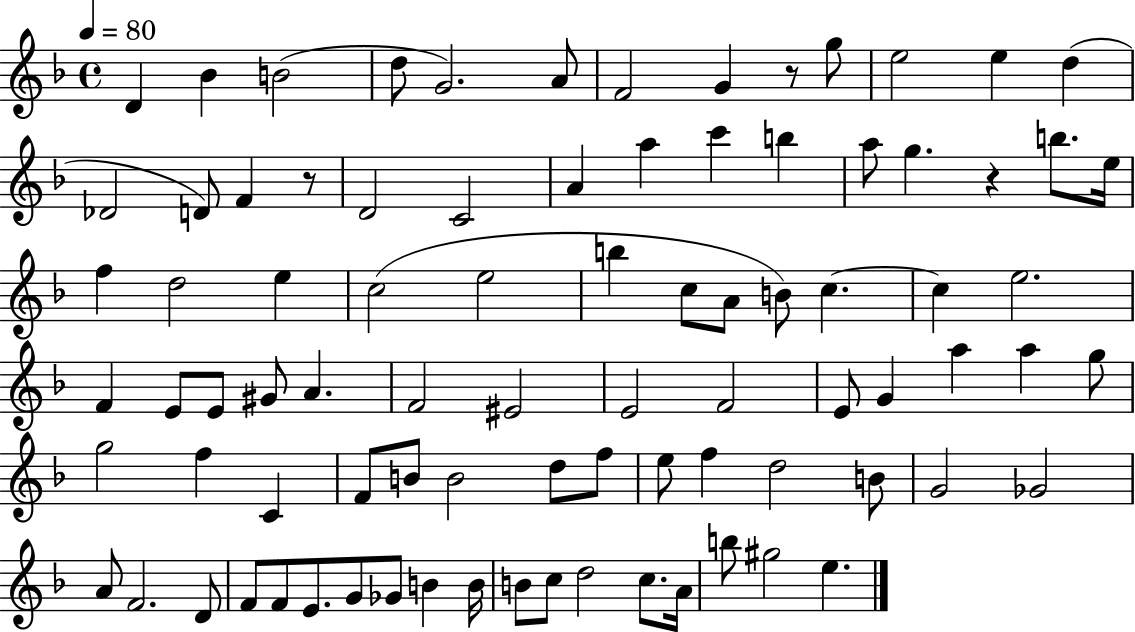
D4/q Bb4/q B4/h D5/e G4/h. A4/e F4/h G4/q R/e G5/e E5/h E5/q D5/q Db4/h D4/e F4/q R/e D4/h C4/h A4/q A5/q C6/q B5/q A5/e G5/q. R/q B5/e. E5/s F5/q D5/h E5/q C5/h E5/h B5/q C5/e A4/e B4/e C5/q. C5/q E5/h. F4/q E4/e E4/e G#4/e A4/q. F4/h E#4/h E4/h F4/h E4/e G4/q A5/q A5/q G5/e G5/h F5/q C4/q F4/e B4/e B4/h D5/e F5/e E5/e F5/q D5/h B4/e G4/h Gb4/h A4/e F4/h. D4/e F4/e F4/e E4/e. G4/e Gb4/e B4/q B4/s B4/e C5/e D5/h C5/e. A4/s B5/e G#5/h E5/q.